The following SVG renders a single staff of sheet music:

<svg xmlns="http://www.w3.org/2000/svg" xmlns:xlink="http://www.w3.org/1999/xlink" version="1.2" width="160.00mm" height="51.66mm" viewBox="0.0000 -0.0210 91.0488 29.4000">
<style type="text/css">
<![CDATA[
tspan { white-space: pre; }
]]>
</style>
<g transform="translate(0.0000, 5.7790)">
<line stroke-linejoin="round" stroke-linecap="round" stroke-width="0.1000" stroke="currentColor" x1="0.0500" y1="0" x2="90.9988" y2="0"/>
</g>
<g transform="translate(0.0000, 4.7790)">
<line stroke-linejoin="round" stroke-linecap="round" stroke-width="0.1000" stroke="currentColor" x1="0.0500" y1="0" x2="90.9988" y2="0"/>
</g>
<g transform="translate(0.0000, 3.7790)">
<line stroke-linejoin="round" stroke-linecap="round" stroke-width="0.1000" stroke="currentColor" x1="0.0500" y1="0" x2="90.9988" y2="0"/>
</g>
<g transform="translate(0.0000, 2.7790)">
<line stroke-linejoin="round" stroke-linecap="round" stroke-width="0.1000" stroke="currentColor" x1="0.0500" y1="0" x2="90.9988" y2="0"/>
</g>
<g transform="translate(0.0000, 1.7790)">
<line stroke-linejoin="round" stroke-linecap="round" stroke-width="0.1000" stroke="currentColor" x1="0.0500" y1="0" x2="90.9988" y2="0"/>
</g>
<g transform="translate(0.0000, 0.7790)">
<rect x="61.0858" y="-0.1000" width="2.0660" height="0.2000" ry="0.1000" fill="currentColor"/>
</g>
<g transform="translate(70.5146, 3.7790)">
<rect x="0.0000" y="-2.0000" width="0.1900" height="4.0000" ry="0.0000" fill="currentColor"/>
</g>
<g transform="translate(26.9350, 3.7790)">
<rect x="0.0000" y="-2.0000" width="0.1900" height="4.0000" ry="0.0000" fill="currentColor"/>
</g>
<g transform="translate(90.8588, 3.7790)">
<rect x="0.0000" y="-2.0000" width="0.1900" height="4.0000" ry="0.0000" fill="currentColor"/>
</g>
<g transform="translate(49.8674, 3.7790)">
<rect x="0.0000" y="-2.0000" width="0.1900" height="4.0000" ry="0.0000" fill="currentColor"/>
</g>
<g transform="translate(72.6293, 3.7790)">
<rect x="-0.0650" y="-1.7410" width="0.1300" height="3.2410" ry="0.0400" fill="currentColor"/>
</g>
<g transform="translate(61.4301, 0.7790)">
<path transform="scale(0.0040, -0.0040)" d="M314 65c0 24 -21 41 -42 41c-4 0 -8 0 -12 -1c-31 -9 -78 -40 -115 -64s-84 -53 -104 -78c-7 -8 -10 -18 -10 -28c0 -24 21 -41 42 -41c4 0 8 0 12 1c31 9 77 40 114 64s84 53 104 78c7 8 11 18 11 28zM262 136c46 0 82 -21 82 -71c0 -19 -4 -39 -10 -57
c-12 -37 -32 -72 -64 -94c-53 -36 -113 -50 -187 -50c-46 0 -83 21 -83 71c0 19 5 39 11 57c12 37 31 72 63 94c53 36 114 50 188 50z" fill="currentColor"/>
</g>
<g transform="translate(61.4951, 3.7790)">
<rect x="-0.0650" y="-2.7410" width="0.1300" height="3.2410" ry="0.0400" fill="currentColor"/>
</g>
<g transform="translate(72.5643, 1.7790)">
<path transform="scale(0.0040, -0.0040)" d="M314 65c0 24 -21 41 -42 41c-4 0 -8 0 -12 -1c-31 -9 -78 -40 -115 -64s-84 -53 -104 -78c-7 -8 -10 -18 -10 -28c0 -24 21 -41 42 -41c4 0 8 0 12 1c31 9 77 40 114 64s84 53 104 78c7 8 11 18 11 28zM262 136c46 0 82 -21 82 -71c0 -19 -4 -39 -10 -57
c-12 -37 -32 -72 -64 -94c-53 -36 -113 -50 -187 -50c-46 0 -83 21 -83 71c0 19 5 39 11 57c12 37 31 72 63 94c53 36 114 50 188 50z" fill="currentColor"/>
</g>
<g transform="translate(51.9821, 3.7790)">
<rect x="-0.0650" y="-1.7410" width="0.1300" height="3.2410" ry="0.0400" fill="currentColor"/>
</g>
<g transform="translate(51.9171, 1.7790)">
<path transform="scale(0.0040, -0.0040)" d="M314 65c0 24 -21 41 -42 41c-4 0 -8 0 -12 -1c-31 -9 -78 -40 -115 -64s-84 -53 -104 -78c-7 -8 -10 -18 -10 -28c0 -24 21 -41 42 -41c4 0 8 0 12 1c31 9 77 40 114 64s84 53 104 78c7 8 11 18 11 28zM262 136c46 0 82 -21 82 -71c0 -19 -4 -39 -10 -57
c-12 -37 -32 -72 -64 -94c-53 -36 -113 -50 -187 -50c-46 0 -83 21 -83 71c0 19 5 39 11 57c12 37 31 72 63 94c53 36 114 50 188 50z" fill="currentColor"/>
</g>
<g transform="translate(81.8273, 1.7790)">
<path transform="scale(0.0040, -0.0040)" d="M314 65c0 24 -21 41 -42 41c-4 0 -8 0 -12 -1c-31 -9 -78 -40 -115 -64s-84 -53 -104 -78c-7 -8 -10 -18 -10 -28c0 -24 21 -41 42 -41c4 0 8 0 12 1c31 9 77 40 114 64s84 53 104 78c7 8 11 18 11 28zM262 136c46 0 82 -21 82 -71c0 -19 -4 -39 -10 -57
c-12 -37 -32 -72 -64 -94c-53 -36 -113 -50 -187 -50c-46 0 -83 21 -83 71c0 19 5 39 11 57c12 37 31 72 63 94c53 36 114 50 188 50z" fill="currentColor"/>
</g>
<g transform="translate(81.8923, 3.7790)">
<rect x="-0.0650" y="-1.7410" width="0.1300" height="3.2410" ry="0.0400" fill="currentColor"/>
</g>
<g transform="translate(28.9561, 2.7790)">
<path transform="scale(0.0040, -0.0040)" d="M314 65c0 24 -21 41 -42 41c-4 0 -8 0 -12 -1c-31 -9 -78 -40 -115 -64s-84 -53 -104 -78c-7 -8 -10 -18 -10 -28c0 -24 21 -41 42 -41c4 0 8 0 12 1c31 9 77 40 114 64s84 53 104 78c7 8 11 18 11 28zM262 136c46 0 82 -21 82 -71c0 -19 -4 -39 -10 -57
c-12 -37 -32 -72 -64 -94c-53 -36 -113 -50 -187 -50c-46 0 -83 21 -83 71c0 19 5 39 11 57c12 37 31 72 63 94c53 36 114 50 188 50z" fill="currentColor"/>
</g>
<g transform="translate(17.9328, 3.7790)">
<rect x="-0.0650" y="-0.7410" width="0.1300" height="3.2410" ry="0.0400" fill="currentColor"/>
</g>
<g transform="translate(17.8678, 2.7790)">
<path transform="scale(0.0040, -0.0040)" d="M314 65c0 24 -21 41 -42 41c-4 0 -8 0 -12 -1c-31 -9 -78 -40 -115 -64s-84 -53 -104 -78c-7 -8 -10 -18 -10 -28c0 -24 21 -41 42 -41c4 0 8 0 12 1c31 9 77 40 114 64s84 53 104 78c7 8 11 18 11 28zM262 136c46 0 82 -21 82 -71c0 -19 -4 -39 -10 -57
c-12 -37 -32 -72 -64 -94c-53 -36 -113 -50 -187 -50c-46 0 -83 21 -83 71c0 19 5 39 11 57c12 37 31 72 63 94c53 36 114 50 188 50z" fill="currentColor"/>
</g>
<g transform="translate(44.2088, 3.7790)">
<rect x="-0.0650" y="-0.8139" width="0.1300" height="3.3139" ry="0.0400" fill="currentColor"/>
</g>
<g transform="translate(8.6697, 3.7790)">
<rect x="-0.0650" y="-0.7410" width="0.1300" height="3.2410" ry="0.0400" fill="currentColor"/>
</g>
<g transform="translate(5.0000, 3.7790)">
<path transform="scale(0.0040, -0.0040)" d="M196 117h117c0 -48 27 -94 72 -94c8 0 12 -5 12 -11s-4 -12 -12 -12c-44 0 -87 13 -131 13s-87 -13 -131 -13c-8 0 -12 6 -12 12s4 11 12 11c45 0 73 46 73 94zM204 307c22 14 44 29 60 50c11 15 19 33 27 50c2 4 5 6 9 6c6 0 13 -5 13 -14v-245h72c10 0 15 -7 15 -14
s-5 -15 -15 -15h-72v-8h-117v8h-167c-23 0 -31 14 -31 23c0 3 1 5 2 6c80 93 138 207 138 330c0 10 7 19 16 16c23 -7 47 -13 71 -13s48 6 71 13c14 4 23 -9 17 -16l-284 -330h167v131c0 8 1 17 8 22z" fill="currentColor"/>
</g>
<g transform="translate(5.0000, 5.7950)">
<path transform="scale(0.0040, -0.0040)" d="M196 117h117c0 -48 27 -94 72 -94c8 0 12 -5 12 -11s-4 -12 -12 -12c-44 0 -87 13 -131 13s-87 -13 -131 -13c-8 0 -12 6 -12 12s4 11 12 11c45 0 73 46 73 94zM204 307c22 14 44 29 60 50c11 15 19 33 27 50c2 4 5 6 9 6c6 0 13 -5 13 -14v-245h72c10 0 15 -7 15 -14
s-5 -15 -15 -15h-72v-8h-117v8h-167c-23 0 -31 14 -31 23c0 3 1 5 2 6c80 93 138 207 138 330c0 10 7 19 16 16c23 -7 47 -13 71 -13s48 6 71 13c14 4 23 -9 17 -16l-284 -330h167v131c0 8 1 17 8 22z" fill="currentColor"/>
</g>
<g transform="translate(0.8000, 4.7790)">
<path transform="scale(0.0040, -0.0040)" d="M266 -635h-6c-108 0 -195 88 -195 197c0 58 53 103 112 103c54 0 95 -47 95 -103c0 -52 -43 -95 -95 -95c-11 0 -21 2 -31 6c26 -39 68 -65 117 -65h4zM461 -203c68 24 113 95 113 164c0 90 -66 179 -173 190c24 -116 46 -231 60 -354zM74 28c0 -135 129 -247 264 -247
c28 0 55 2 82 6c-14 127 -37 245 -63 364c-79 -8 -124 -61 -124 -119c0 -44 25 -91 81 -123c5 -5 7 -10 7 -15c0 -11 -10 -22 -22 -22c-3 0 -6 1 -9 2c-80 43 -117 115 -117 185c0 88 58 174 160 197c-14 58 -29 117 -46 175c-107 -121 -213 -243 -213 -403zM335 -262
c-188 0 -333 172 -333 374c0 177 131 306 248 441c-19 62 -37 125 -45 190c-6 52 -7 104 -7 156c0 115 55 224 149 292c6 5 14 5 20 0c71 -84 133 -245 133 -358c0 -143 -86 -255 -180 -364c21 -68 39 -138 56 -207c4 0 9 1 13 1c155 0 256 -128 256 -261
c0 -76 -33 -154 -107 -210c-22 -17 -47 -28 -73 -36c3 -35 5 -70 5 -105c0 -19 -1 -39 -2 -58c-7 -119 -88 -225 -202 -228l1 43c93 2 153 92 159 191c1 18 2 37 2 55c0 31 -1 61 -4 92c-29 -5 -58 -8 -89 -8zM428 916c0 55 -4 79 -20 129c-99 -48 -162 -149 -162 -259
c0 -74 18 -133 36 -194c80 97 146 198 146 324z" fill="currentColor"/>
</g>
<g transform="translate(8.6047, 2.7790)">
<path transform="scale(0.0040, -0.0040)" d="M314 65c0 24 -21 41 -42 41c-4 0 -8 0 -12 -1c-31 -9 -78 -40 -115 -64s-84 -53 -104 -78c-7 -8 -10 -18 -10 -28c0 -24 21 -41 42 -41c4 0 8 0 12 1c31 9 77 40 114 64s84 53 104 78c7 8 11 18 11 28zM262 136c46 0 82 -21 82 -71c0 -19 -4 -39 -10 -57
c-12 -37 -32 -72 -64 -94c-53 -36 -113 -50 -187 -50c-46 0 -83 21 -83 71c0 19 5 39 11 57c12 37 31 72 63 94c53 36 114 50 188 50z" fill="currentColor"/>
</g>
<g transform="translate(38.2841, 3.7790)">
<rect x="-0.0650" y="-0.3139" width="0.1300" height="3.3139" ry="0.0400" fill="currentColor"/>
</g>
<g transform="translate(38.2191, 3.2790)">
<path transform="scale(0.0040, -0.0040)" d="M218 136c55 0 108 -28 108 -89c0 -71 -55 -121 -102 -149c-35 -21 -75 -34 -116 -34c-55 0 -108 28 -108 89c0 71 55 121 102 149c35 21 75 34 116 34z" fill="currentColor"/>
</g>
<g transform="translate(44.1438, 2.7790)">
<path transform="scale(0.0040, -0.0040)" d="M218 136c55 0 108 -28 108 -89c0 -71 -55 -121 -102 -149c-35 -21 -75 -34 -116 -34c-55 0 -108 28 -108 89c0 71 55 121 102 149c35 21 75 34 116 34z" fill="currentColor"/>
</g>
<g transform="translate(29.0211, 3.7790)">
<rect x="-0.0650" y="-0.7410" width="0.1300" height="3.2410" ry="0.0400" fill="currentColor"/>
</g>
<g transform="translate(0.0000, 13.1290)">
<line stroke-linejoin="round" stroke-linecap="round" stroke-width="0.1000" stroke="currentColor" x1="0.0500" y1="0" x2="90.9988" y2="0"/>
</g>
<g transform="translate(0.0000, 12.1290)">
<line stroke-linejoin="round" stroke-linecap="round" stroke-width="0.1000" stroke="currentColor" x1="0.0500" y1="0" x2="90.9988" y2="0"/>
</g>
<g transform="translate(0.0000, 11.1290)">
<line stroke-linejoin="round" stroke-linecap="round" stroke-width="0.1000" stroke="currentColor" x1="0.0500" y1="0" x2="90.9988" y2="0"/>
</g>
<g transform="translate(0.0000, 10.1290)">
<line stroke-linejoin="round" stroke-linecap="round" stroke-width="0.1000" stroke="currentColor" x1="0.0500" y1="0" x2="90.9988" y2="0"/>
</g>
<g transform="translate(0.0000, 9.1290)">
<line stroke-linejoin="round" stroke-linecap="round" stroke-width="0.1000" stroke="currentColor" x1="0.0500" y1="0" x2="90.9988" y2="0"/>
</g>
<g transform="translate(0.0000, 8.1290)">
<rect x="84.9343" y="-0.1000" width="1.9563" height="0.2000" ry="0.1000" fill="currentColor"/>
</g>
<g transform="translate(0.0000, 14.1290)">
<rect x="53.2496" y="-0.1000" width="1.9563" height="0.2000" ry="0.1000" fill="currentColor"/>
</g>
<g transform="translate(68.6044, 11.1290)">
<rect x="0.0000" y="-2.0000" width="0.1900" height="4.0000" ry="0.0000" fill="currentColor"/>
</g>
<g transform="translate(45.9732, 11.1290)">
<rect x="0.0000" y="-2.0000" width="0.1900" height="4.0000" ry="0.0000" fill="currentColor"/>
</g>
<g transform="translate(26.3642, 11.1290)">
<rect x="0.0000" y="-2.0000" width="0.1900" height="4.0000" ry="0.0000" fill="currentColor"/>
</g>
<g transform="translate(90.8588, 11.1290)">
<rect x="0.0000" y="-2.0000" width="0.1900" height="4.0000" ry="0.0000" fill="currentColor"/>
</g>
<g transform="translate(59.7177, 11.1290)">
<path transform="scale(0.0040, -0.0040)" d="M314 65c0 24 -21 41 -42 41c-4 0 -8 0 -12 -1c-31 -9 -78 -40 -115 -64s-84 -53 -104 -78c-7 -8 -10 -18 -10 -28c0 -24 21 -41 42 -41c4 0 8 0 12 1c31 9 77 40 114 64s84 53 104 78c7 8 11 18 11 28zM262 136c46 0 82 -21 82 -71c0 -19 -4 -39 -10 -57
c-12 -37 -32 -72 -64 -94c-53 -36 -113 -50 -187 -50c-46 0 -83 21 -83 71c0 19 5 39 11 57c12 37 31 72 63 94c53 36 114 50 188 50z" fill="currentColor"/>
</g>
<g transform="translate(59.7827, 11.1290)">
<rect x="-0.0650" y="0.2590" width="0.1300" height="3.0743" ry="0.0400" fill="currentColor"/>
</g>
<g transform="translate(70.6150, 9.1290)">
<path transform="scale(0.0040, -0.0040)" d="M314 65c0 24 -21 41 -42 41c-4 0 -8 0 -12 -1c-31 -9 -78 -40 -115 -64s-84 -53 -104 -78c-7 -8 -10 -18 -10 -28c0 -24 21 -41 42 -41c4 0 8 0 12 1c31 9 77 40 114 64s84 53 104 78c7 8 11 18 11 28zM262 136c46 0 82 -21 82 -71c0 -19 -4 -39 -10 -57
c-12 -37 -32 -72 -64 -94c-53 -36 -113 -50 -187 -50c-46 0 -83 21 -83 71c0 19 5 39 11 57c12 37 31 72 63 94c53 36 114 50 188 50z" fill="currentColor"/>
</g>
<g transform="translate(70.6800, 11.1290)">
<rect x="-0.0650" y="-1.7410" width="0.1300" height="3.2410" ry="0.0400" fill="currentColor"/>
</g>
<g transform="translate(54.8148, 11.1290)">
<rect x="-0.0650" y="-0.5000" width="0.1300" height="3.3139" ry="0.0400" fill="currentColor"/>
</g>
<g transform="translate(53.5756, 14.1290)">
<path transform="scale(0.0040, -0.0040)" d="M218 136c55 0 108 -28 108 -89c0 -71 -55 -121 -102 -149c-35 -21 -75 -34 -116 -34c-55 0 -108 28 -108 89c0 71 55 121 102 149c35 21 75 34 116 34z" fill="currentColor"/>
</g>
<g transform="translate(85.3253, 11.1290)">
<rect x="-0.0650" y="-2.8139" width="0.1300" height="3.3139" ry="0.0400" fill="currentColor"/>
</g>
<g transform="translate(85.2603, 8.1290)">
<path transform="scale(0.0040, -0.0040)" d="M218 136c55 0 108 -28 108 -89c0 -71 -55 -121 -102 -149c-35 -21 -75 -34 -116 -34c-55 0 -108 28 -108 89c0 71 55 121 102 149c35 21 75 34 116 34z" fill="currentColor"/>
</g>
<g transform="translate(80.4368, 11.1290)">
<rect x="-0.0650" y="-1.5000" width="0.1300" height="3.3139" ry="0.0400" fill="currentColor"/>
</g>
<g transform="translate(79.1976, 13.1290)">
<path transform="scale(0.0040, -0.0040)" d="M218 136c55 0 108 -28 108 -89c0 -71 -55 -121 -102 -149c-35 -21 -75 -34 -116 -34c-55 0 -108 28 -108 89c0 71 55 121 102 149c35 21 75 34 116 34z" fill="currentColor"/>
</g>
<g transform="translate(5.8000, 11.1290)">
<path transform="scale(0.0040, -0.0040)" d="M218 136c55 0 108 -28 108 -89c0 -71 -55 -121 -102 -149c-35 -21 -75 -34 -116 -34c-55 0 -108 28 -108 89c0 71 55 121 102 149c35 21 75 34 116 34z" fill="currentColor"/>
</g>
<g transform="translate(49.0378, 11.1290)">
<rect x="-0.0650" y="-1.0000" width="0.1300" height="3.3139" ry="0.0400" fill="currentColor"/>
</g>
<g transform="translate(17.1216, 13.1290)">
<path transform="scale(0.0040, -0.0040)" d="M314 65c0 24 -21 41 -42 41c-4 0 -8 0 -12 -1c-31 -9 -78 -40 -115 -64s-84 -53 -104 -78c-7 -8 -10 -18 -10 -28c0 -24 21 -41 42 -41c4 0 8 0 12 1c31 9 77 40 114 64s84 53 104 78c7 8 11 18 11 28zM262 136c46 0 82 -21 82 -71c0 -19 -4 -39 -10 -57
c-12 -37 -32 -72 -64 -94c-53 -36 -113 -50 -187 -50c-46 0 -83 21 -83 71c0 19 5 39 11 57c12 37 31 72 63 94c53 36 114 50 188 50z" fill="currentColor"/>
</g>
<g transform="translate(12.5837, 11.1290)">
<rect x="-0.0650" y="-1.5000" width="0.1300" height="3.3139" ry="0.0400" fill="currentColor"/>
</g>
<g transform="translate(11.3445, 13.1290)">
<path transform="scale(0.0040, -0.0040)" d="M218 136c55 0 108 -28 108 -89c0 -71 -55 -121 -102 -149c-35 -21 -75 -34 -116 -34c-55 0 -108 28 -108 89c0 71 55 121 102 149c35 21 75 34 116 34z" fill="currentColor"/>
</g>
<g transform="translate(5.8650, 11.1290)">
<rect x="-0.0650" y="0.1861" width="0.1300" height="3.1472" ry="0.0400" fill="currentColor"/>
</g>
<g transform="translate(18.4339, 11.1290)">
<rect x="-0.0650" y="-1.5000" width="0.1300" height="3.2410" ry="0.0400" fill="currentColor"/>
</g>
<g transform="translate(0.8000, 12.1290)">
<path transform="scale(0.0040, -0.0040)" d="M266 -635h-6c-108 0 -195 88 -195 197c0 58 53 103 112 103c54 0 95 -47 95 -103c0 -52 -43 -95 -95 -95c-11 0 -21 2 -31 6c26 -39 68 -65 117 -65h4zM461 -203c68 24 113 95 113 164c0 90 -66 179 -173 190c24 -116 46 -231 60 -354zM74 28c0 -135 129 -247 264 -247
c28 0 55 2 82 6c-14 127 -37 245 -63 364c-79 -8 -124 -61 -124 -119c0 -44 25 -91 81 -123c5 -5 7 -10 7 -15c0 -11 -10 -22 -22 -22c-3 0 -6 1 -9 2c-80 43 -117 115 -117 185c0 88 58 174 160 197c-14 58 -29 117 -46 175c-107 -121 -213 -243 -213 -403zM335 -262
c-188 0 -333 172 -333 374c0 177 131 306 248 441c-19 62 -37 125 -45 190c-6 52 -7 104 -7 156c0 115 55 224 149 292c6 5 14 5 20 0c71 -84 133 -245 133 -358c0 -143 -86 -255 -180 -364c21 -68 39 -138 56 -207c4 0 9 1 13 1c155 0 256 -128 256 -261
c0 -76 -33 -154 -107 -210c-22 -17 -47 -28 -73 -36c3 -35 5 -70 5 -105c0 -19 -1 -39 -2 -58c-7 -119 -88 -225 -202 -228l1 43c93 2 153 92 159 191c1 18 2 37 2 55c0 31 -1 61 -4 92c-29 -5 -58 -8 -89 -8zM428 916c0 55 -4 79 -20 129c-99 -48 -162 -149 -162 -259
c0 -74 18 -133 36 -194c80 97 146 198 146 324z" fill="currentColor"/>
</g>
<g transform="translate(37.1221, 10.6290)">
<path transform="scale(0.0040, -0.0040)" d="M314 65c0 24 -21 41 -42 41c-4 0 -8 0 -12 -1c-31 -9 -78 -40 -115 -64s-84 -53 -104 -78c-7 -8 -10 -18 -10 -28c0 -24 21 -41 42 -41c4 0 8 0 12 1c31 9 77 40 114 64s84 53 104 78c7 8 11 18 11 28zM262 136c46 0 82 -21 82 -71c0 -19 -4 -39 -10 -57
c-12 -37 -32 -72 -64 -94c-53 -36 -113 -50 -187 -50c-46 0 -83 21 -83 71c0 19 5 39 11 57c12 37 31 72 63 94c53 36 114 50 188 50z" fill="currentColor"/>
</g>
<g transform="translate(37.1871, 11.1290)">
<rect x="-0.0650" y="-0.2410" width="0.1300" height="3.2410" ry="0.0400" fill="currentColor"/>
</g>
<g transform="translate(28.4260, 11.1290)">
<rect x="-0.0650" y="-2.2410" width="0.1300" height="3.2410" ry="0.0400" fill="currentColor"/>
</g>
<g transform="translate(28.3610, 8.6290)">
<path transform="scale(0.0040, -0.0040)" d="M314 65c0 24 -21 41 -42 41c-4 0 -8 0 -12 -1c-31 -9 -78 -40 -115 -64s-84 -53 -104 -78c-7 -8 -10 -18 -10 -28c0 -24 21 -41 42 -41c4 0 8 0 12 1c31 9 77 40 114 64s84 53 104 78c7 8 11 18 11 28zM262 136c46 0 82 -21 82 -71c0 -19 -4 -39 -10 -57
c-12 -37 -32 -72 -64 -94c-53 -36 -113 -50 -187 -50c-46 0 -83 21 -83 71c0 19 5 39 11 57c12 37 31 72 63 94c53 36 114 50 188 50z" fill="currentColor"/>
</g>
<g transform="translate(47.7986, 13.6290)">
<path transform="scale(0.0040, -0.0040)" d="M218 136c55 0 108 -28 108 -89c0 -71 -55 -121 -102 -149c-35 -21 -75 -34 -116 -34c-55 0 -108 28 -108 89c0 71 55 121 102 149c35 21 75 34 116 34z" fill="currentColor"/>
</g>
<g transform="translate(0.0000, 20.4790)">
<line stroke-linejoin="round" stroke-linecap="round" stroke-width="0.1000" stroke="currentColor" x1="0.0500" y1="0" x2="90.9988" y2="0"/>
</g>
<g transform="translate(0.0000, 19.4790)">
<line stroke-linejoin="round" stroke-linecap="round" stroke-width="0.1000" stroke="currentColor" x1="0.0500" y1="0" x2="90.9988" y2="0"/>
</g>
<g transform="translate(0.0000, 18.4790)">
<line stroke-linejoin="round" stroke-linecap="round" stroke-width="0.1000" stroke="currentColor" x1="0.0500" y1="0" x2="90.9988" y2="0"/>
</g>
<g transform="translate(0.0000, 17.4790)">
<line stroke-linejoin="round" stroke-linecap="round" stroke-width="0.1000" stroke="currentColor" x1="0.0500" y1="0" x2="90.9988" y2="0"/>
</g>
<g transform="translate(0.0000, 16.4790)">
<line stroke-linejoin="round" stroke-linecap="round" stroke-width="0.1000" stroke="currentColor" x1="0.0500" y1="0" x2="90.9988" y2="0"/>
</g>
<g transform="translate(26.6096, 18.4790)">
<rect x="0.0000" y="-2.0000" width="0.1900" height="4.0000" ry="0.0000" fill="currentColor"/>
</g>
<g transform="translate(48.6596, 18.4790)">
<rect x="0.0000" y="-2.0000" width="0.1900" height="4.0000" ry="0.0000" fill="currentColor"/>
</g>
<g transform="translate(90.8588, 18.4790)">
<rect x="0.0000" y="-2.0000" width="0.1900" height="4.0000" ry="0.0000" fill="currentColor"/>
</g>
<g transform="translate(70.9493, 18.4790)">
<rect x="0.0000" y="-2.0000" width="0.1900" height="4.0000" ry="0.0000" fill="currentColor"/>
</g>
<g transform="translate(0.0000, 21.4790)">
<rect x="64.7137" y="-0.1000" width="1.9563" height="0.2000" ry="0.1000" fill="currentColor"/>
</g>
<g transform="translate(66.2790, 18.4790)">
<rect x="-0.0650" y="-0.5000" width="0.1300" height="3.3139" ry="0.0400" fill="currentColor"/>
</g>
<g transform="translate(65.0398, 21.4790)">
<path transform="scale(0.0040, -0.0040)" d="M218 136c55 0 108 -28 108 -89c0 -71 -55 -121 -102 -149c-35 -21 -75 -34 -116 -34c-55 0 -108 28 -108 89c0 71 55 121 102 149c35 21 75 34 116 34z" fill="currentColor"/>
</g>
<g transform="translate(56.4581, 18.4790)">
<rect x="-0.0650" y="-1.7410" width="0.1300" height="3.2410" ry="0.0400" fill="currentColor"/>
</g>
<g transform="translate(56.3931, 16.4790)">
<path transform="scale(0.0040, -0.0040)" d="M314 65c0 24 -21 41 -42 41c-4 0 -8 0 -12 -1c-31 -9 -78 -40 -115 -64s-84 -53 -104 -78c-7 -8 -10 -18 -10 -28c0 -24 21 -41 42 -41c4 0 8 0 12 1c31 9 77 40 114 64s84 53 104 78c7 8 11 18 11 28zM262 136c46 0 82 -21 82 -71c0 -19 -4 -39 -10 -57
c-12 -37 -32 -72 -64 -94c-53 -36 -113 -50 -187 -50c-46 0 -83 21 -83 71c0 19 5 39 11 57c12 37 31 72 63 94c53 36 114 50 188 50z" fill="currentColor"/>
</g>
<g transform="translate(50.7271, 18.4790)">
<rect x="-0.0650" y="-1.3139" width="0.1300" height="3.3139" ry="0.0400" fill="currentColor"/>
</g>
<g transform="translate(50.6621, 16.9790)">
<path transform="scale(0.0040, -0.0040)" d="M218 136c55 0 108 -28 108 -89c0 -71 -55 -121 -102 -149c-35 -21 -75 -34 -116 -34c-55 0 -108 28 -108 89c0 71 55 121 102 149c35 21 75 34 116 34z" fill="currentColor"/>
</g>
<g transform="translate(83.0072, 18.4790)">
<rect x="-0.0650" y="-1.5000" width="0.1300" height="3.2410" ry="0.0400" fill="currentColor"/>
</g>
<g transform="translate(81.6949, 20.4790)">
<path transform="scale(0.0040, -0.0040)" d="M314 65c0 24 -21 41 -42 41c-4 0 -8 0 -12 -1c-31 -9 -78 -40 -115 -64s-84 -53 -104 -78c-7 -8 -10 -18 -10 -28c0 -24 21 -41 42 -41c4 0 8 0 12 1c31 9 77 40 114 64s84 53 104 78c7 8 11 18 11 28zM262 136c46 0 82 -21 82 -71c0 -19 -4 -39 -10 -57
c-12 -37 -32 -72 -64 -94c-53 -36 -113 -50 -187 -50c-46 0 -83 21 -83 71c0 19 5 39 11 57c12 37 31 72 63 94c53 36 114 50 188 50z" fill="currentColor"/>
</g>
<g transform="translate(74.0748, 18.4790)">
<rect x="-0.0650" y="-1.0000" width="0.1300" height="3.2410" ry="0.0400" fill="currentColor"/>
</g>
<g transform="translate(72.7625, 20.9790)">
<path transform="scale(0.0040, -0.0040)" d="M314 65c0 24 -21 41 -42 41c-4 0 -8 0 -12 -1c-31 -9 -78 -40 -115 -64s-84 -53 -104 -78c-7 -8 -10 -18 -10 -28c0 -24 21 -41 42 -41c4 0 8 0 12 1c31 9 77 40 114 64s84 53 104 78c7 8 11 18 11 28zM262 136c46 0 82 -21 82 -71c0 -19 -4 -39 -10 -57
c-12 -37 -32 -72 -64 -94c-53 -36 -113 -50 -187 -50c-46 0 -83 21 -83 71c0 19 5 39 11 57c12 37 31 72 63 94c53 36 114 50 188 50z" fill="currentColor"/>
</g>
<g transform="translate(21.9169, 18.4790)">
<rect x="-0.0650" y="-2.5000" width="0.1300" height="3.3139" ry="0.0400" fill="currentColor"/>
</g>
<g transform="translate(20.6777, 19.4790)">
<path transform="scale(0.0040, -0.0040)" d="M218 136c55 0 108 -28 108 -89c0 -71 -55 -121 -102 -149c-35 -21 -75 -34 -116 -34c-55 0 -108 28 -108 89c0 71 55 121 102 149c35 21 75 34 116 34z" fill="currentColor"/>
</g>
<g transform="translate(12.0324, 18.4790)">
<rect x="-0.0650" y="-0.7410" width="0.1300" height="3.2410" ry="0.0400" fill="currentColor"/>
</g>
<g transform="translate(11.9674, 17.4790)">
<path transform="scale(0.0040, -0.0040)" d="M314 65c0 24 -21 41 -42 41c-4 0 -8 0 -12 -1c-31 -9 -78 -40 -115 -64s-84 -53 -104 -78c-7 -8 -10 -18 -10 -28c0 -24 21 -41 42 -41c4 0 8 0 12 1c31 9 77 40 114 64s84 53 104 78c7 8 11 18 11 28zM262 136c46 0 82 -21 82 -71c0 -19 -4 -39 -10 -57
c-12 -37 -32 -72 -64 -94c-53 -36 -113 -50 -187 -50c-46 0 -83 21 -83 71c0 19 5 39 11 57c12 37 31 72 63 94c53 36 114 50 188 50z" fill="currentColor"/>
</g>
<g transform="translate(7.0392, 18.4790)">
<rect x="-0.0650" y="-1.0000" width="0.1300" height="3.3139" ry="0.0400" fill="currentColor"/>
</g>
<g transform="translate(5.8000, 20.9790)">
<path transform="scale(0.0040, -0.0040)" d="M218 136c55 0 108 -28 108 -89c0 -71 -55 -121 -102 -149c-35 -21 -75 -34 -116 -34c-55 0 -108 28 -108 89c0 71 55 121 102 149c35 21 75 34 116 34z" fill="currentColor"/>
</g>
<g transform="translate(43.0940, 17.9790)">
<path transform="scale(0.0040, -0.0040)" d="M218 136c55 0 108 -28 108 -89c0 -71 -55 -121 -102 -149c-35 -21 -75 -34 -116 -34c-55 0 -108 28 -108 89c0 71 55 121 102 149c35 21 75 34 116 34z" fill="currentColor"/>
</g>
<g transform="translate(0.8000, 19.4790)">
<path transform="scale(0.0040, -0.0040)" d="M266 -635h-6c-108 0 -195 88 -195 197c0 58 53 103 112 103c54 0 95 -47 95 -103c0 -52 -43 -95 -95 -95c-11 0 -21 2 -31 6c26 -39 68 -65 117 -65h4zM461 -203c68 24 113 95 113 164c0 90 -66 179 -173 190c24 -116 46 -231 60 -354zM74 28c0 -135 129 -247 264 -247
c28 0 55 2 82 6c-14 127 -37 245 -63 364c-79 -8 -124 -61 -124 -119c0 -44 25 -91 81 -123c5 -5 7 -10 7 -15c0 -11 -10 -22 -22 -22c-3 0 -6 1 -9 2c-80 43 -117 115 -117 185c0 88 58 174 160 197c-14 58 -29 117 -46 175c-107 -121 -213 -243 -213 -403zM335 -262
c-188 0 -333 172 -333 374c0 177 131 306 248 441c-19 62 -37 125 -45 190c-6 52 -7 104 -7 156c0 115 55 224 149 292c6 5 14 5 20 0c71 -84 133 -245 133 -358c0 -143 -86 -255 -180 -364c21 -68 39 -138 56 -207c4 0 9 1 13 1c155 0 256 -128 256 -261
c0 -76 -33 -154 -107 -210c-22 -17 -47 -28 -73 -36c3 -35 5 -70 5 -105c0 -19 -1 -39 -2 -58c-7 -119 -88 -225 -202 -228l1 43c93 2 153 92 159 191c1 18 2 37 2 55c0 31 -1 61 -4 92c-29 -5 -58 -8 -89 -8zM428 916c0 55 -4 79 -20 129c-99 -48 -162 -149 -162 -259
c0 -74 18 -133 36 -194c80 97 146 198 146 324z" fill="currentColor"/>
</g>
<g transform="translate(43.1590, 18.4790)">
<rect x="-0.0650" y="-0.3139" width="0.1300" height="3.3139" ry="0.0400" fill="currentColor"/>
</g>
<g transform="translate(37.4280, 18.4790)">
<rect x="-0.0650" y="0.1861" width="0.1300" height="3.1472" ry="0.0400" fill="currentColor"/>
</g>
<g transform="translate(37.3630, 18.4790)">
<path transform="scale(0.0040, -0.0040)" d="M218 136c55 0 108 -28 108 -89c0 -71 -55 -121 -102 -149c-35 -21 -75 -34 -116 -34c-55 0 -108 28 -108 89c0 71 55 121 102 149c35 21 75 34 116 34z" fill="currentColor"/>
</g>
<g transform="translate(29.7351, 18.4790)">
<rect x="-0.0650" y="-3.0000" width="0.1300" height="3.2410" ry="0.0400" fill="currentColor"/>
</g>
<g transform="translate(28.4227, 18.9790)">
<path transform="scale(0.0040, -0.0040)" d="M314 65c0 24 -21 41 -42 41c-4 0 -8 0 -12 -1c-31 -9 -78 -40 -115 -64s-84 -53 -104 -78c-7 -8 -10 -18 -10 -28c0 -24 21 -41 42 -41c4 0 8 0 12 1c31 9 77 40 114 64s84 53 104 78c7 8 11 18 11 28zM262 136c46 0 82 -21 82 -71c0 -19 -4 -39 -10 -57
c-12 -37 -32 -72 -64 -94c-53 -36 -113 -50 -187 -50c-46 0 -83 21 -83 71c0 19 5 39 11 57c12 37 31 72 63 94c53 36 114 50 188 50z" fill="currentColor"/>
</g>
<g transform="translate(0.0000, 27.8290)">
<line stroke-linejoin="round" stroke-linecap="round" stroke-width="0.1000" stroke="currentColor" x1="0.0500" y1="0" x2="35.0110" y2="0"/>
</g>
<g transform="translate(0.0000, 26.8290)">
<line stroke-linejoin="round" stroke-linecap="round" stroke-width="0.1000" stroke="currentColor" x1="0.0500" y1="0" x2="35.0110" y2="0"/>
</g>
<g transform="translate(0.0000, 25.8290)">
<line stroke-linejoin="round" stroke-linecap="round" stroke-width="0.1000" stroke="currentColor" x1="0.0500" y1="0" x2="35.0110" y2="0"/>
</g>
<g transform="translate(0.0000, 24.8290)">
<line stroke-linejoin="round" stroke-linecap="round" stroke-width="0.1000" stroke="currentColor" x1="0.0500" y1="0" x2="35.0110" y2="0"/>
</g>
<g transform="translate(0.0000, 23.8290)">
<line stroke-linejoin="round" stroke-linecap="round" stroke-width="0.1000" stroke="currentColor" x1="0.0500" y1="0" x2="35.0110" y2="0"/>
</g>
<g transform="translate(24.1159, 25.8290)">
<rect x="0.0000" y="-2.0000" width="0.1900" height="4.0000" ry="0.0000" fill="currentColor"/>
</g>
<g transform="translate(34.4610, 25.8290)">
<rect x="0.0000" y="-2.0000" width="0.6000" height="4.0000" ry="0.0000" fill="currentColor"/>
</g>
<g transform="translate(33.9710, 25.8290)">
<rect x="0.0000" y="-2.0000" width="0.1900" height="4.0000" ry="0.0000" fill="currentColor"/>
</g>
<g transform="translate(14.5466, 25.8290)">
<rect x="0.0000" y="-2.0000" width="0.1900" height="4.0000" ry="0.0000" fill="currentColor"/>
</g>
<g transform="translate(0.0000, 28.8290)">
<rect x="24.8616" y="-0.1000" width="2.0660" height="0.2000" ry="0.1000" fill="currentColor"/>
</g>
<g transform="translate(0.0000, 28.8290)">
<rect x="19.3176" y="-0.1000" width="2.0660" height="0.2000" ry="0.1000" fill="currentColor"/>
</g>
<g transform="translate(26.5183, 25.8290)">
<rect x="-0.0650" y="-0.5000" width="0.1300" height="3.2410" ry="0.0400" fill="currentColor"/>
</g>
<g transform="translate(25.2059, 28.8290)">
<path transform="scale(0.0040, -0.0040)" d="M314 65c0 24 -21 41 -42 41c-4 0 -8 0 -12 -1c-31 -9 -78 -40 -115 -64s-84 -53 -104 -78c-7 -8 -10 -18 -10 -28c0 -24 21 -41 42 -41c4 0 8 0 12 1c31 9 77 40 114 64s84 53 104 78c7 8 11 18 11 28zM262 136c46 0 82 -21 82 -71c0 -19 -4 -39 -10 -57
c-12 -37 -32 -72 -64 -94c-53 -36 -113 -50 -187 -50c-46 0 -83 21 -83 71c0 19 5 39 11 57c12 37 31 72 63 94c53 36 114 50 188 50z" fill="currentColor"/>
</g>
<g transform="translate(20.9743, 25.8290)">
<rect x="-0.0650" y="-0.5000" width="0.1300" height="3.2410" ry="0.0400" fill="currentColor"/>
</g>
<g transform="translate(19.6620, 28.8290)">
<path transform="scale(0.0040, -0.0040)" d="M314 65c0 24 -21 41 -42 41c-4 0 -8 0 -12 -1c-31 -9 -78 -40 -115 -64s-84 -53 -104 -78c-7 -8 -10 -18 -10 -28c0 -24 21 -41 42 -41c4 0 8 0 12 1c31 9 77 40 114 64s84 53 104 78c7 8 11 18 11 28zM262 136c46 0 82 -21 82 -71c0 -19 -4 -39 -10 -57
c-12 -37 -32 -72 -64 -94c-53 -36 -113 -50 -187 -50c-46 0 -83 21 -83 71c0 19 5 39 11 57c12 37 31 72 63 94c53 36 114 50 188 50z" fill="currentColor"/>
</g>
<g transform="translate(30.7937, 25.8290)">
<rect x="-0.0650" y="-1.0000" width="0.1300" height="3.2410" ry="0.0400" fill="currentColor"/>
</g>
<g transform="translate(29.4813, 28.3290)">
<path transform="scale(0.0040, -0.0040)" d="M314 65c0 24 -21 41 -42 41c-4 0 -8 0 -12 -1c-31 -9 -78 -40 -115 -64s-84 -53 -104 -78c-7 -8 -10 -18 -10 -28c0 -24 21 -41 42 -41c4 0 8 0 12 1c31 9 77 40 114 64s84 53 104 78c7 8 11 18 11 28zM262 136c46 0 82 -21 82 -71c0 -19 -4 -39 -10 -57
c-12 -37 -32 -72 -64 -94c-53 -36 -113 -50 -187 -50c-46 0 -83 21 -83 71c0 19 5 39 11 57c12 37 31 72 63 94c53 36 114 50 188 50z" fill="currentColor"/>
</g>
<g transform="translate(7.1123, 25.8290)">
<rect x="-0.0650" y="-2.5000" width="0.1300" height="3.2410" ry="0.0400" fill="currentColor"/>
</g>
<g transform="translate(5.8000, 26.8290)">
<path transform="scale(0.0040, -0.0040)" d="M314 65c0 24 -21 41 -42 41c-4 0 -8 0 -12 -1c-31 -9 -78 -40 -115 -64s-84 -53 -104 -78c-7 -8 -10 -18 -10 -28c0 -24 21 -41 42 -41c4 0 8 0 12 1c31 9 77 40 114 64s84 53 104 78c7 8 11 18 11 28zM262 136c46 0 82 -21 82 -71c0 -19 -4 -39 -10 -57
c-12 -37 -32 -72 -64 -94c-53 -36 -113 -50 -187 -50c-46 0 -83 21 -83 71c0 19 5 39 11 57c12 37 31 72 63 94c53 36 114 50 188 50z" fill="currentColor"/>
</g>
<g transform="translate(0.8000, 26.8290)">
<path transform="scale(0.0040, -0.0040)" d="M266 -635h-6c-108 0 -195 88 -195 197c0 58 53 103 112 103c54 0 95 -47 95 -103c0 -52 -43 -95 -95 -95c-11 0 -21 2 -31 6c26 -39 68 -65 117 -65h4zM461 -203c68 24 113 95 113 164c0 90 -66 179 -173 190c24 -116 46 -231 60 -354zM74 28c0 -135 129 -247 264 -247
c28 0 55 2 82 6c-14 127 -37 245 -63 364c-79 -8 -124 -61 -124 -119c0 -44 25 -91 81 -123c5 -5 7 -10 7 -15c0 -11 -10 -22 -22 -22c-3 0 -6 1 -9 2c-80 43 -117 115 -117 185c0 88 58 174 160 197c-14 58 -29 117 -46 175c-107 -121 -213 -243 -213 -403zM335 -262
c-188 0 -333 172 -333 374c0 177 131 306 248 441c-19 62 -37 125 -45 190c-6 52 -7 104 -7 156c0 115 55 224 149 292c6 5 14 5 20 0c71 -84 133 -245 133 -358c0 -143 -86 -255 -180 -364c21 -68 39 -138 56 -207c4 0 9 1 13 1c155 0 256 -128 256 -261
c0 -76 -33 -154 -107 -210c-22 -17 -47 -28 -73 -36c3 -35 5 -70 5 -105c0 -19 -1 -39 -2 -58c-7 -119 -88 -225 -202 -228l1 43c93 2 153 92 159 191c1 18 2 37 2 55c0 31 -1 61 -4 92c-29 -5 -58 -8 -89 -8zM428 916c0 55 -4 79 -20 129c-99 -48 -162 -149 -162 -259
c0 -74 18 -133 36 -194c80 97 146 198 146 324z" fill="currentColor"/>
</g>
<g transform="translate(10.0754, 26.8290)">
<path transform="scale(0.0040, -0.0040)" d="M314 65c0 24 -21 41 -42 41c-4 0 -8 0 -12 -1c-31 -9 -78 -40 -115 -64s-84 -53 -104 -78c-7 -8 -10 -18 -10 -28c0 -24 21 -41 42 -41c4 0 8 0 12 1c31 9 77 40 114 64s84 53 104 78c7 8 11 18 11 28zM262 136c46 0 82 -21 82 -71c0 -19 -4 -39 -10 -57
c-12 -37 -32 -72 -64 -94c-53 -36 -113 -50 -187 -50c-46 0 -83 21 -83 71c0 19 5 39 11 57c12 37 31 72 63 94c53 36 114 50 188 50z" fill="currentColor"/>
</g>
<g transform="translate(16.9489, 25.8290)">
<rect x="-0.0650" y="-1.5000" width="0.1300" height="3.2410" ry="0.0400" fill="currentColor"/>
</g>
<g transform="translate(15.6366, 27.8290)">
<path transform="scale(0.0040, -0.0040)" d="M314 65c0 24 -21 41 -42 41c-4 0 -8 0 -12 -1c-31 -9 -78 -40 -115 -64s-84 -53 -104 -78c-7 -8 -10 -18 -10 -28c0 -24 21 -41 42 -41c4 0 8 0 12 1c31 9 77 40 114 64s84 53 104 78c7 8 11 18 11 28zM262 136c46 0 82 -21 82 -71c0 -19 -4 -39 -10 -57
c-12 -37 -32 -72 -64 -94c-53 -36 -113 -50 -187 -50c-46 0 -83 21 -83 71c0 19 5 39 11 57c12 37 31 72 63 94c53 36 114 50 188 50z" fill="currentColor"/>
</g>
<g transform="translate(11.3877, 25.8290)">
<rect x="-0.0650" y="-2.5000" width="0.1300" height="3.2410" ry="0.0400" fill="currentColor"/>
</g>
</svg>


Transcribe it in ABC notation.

X:1
T:
M:4/4
L:1/8
K:C
d4 d4 | d4 c2 d2 | f4 a4 | f4 f4 |
B2 E2 E4 | g4 c4 | D2 C2 B4 | f4 E2 a2 |
D2 d4 G2 | A4 B2 c2 | e2 f4 C2 | D4 E4 |
G4 G4 | E4 C4 | C4 D4 |]